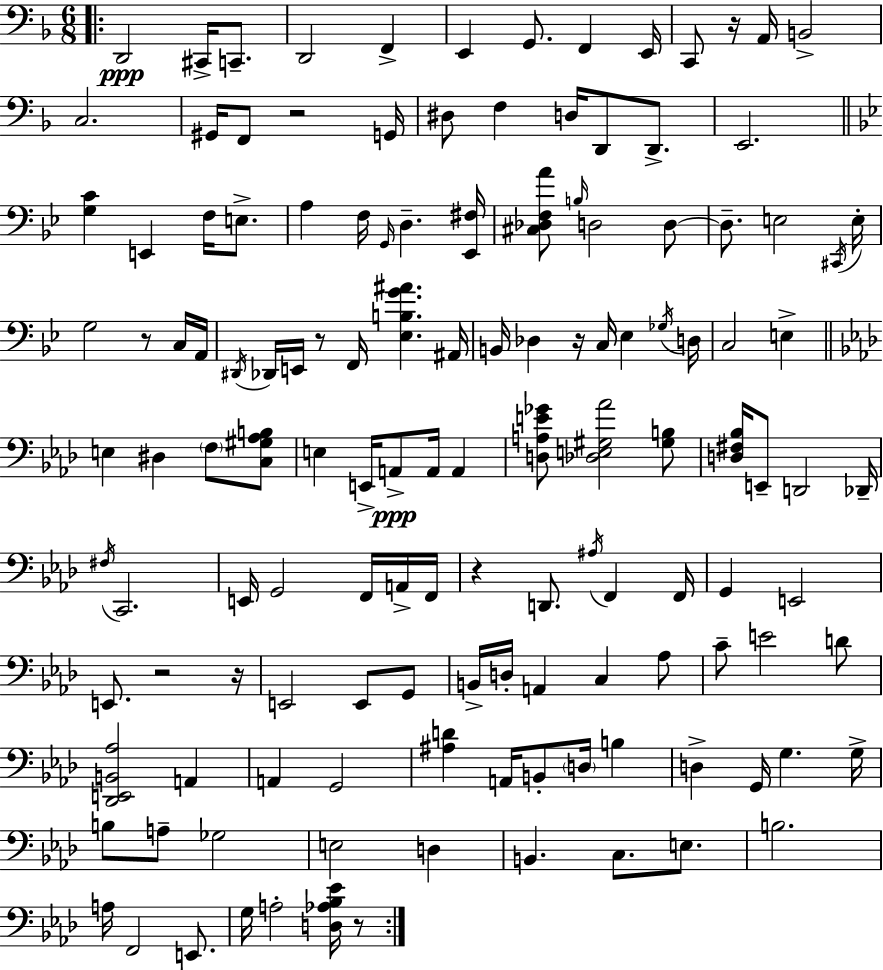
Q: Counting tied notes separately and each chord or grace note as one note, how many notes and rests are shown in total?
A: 134